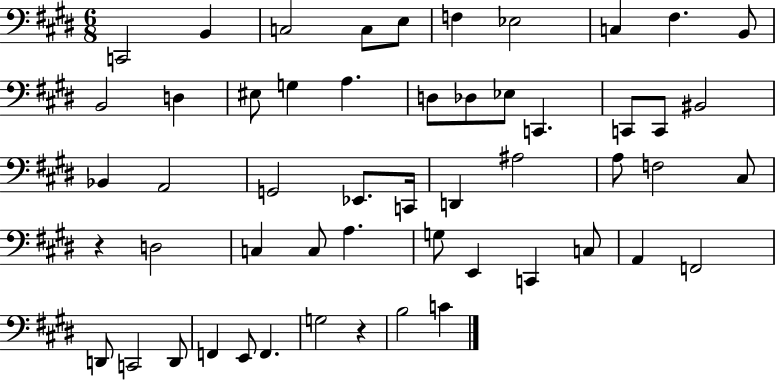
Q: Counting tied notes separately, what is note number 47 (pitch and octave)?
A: E2